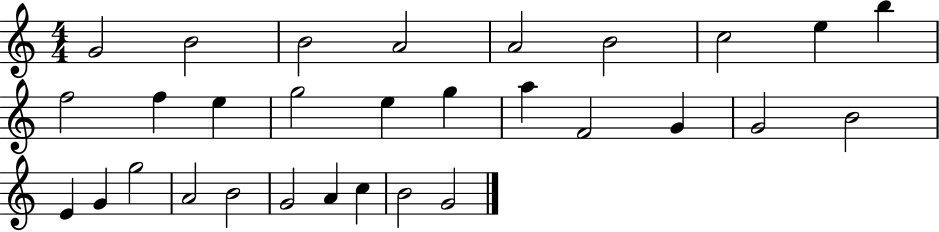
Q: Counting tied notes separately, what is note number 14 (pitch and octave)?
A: E5